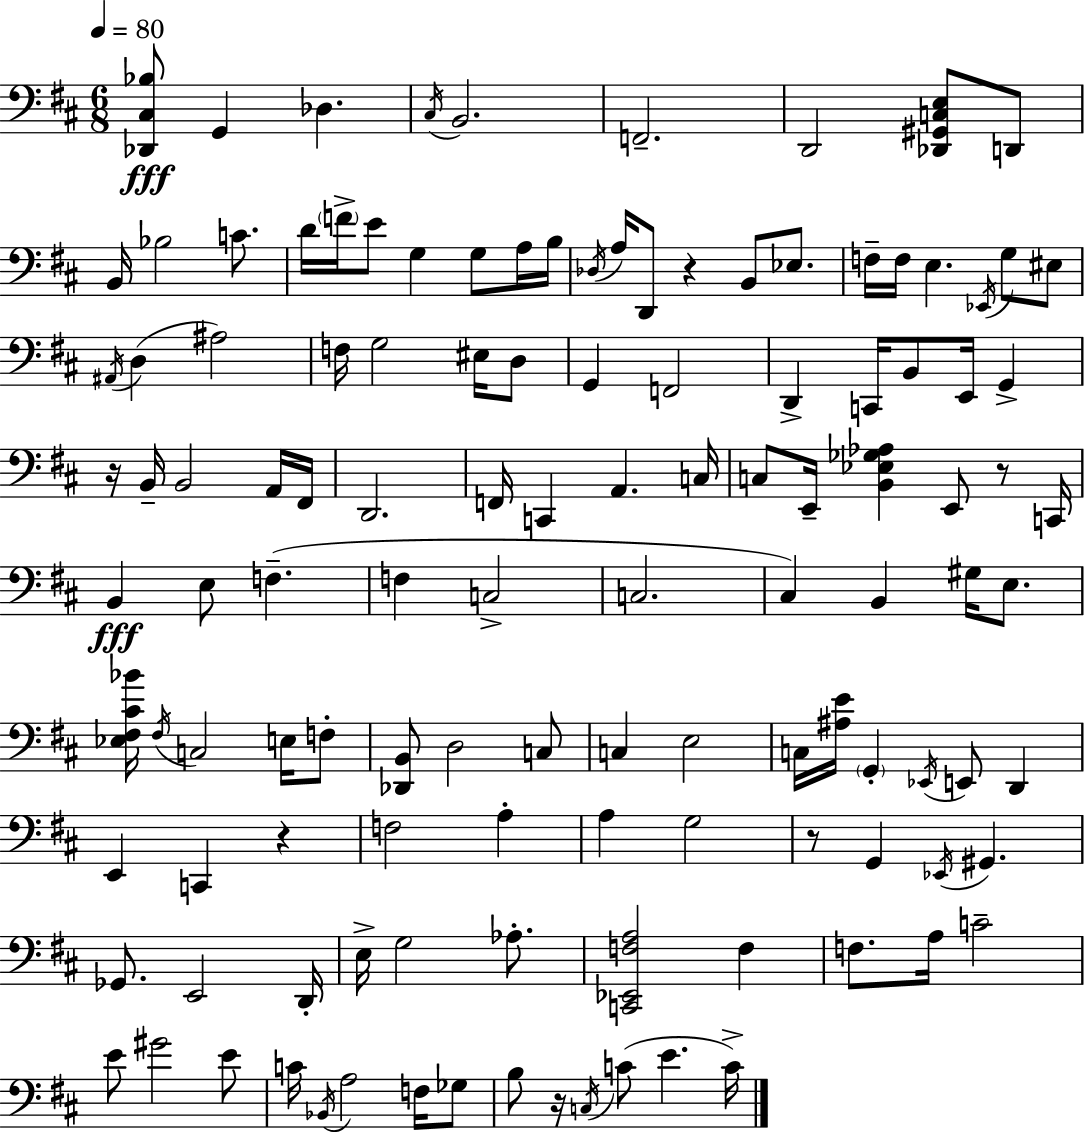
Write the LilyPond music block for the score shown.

{
  \clef bass
  \numericTimeSignature
  \time 6/8
  \key d \major
  \tempo 4 = 80
  <des, cis bes>8\fff g,4 des4. | \acciaccatura { cis16 } b,2. | f,2.-- | d,2 <des, gis, c e>8 d,8 | \break b,16 bes2 c'8. | d'16 \parenthesize f'16-> e'8 g4 g8 a16 b16 | \acciaccatura { des16 } a16 d,8 r4 b,8 ees8. | f16-- f16 e4. \acciaccatura { ees,16 } g8 eis8 | \break \acciaccatura { ais,16 }( d4 ais2) | f16 g2 eis16 d8 | g,4 f,2 | d,4-> c,16 b,8 e,16 g,4-> | \break r16 b,16-- b,2 a,16 fis,16 | d,2. | f,16 c,4 a,4. c16 | c8 e,16-- <b, ees ges aes>4 e,8 r8 c,16 | \break b,4\fff e8 f4.--( | f4 c2-> | c2. | cis4) b,4 gis16 e8. | \break <ees fis cis' bes'>16 \acciaccatura { fis16 } c2 e16 f8-. | <des, b,>8 d2 c8 | c4 e2 | c16 <ais e'>16 \parenthesize g,4-. \acciaccatura { ees,16 } e,8 d,4 | \break e,4 c,4 r4 | f2 a4-. | a4 g2 | r8 g,4 \acciaccatura { ees,16 } gis,4. | \break ges,8. e,2 d,16-. | e16-> g2 aes8.-. | <c, ees, f a>2 f4 | f8. a16 c'2-- | \break e'8 gis'2 e'8 | c'16 \acciaccatura { bes,16 } a2 f16 ges8 | b8 r16 \acciaccatura { c16 }( c'8 e'4. c'16->) | \bar "|."
}